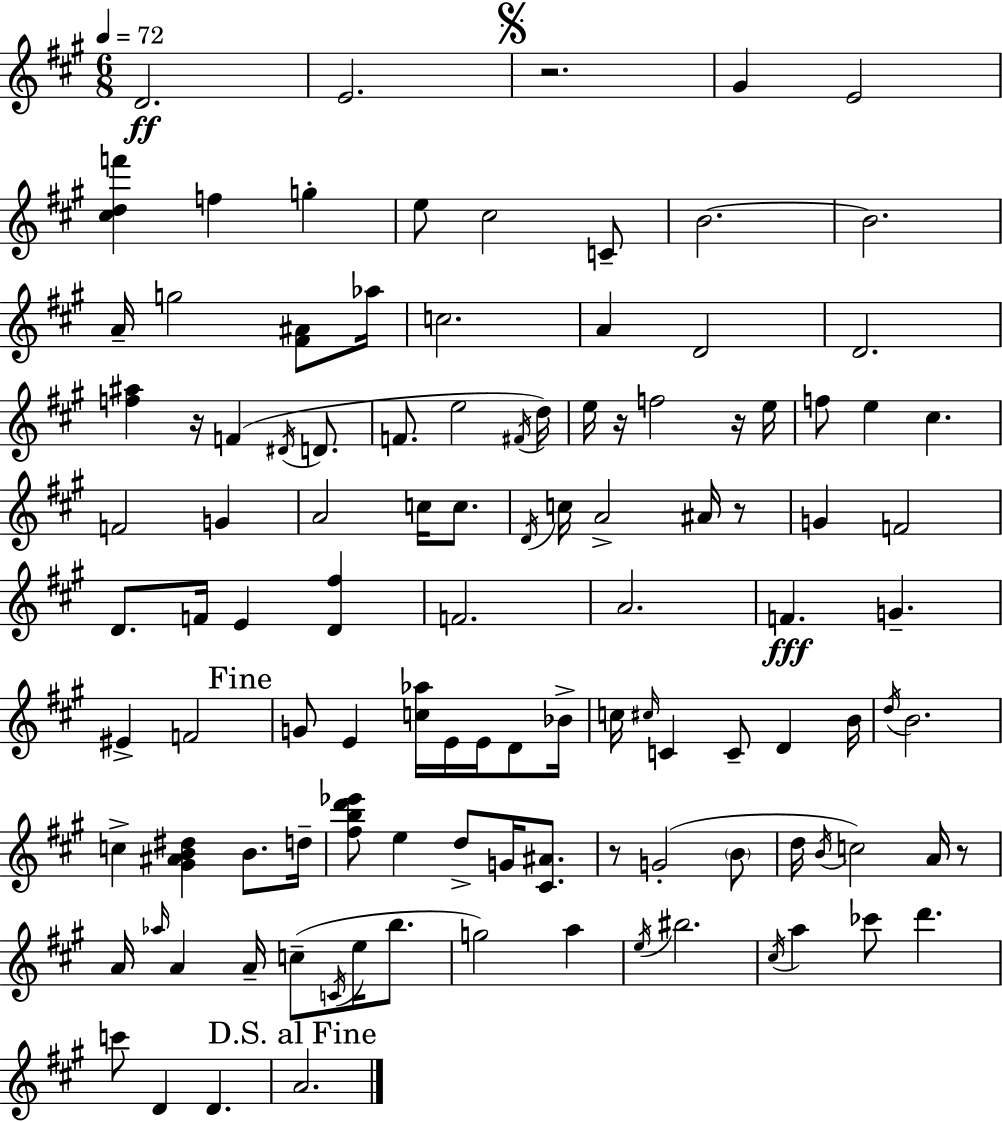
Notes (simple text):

D4/h. E4/h. R/h. G#4/q E4/h [C#5,D5,F6]/q F5/q G5/q E5/e C#5/h C4/e B4/h. B4/h. A4/s G5/h [F#4,A#4]/e Ab5/s C5/h. A4/q D4/h D4/h. [F5,A#5]/q R/s F4/q {D#4/s} D4/e. F4/e. E5/h {F#4/s} D5/s E5/s R/s F5/h R/s E5/s F5/e E5/q C#5/q. F4/h G4/q A4/h C5/s C5/e. {D4/s} C5/s A4/h A#4/s R/e G4/q F4/h D4/e. F4/s E4/q [D4,F#5]/q F4/h. A4/h. F4/q. G4/q. E#4/q F4/h G4/e E4/q [C5,Ab5]/s E4/s E4/s D4/e Bb4/s C5/s {C#5/s} C4/q C4/e D4/q B4/s {D5/s} B4/h. C5/q [G#4,A#4,B4,D#5]/q B4/e. D5/s [F#5,B5,D6,Eb6]/e E5/q D5/e G4/s [C#4,A#4]/e. R/e G4/h B4/e D5/s {B4/s} C5/h A4/s R/e A4/s {Ab5/s} A4/q A4/s C5/e {C4/s} E5/s B5/e. G5/h A5/q {E5/s} B#5/h. {C#5/s} A5/q Cb6/e D6/q. C6/e D4/q D4/q. A4/h.